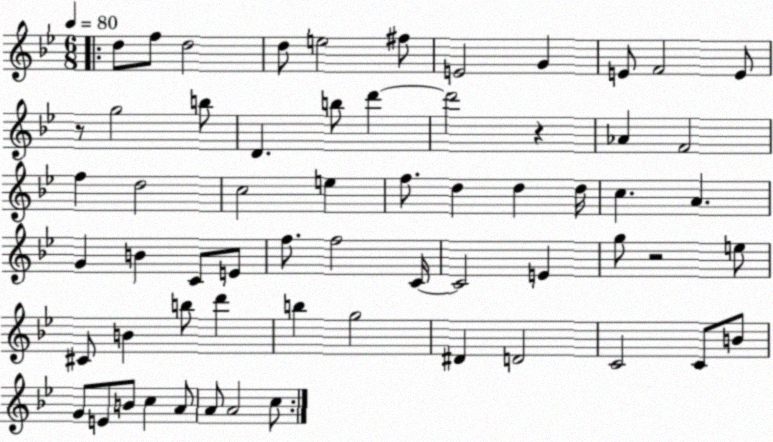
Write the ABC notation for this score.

X:1
T:
M:6/8
L:1/8
Q:1/4=80
K:Bb
|: d f d4 | d =e4 ^f | =E4 G2 | =E F4 =E |
z g4 =b | D3 =b d'2- | d'4 z2 | _A2 F4 |
f2 d4 | c4 =e2 | f3/2 d2 d2 d/2 | c3 A3 |
G2 =B2 C =E | f3/2 f4 C/2- | C4 =E2 | g z4 =e |
^C =B2 =b d'2 | =b2 g4 | ^D2 =D4 | C4 C =B |
G =E =B c2 A | A A4 c :|